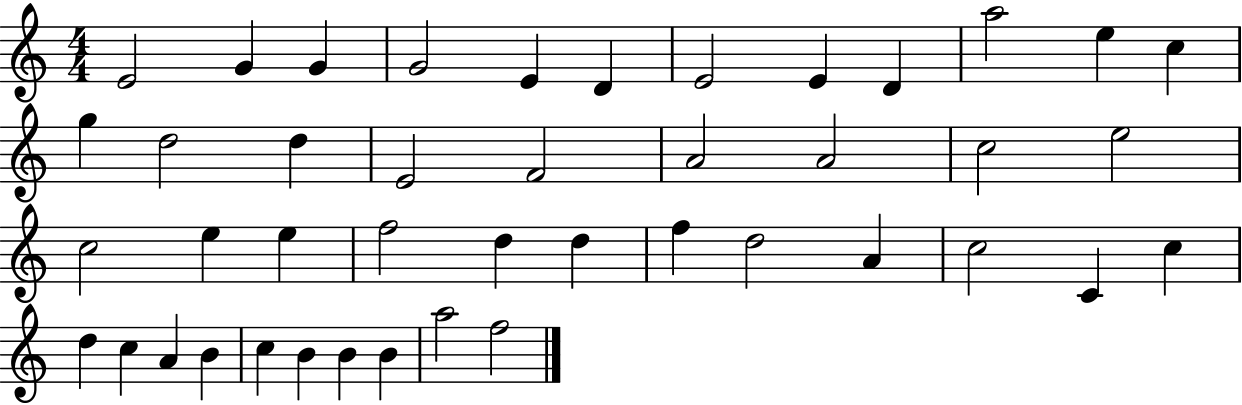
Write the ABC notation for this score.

X:1
T:
M:4/4
L:1/8
K:C
E4 G2 G2 | G4 E2 D2 | E4 E2 D2 | a4 e2 c2 |
g2 d4 d2 | E4 F4 | A4 A4 | c4 e4 |
c4 e2 e2 | f4 d2 d2 | f2 d4 A2 | c4 C2 c2 |
d2 c2 A2 B2 | c2 B2 B2 B2 | a4 f4 |]